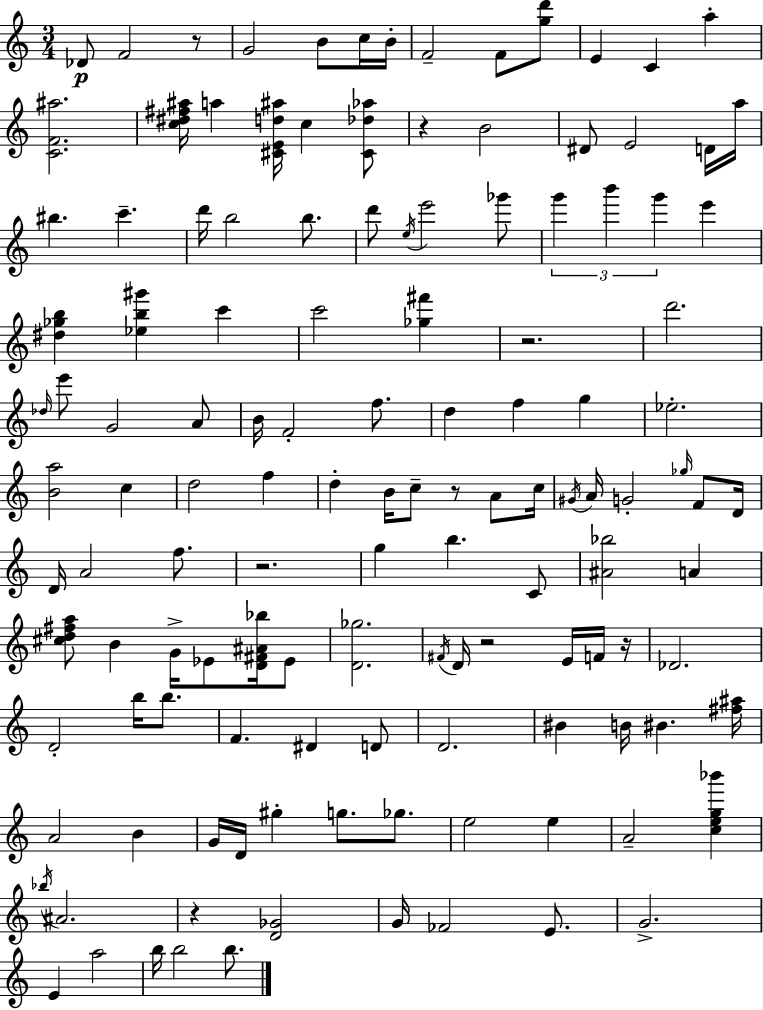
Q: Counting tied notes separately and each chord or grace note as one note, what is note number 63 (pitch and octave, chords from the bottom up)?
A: G#4